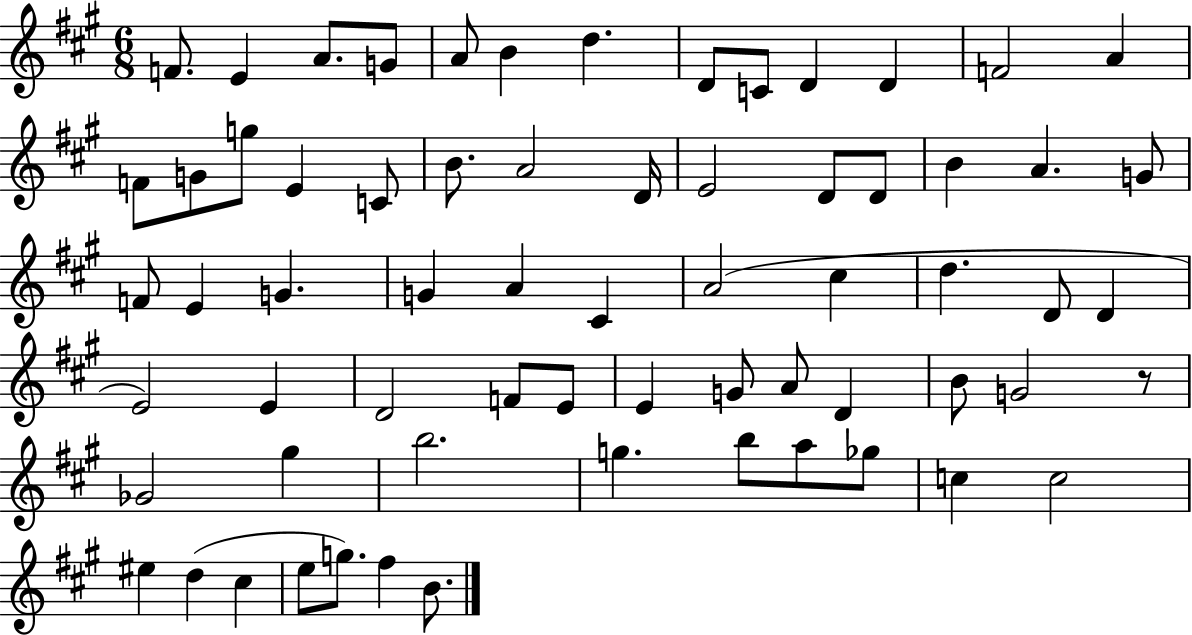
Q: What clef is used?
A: treble